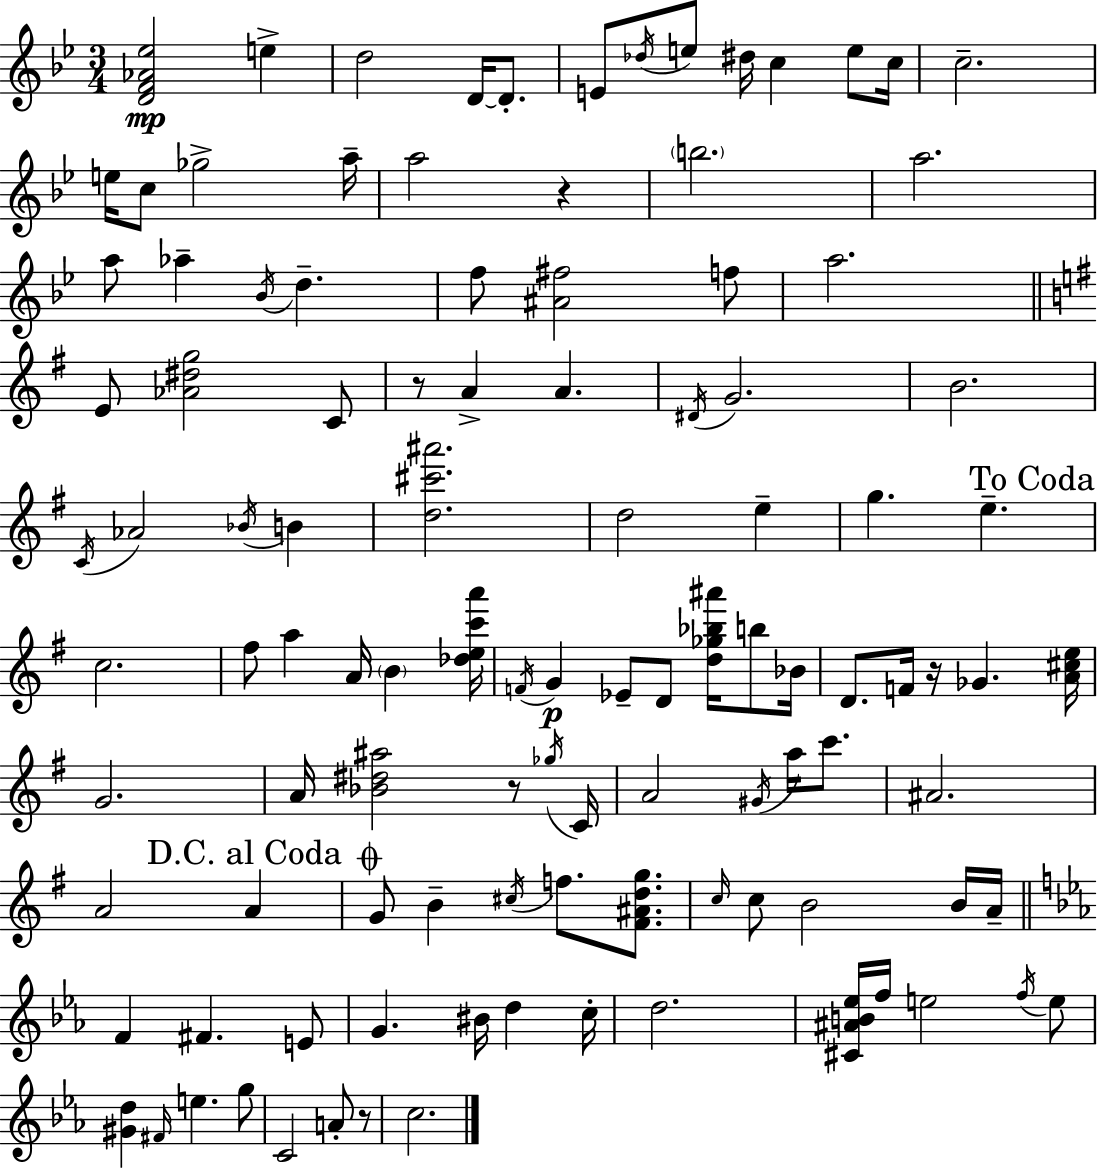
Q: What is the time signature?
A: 3/4